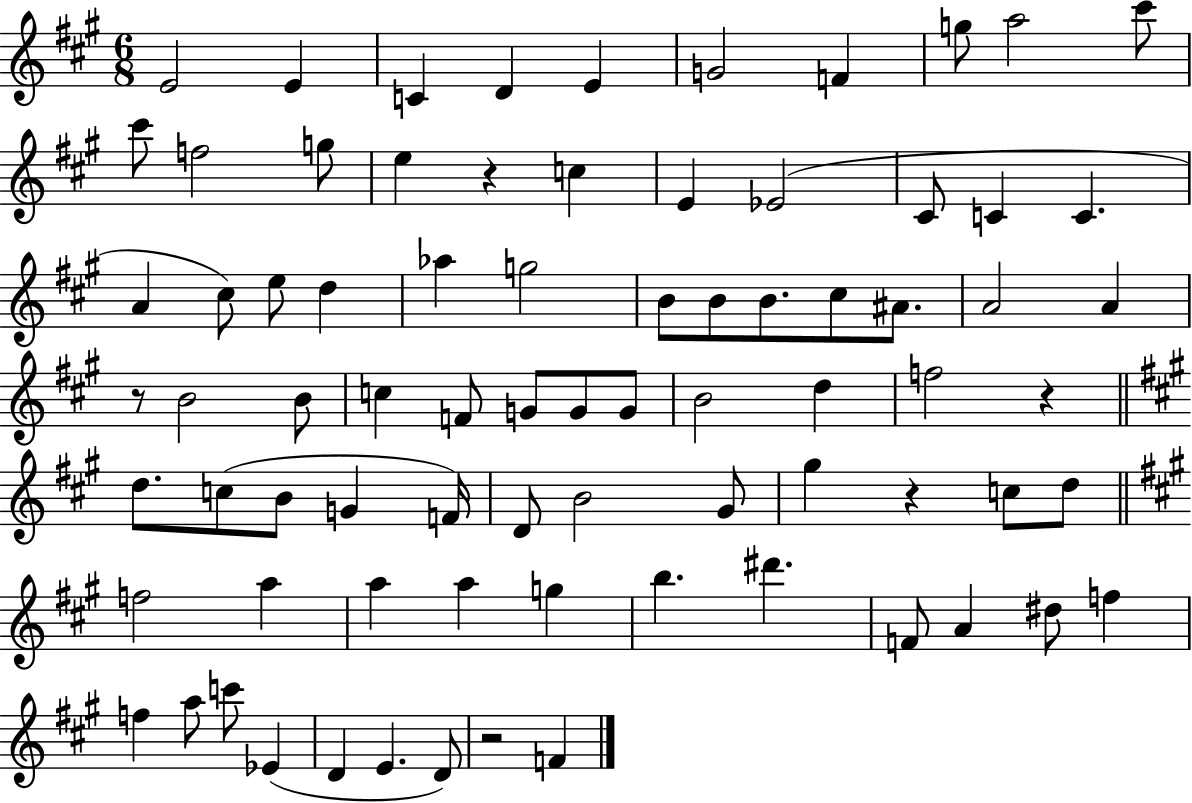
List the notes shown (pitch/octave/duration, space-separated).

E4/h E4/q C4/q D4/q E4/q G4/h F4/q G5/e A5/h C#6/e C#6/e F5/h G5/e E5/q R/q C5/q E4/q Eb4/h C#4/e C4/q C4/q. A4/q C#5/e E5/e D5/q Ab5/q G5/h B4/e B4/e B4/e. C#5/e A#4/e. A4/h A4/q R/e B4/h B4/e C5/q F4/e G4/e G4/e G4/e B4/h D5/q F5/h R/q D5/e. C5/e B4/e G4/q F4/s D4/e B4/h G#4/e G#5/q R/q C5/e D5/e F5/h A5/q A5/q A5/q G5/q B5/q. D#6/q. F4/e A4/q D#5/e F5/q F5/q A5/e C6/e Eb4/q D4/q E4/q. D4/e R/h F4/q